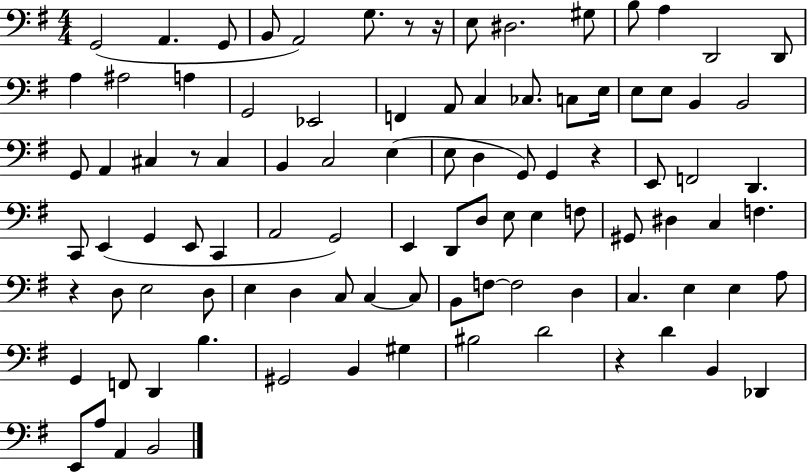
G2/h A2/q. G2/e B2/e A2/h G3/e. R/e R/s E3/e D#3/h. G#3/e B3/e A3/q D2/h D2/e A3/q A#3/h A3/q G2/h Eb2/h F2/q A2/e C3/q Cb3/e. C3/e E3/s E3/e E3/e B2/q B2/h G2/e A2/q C#3/q R/e C#3/q B2/q C3/h E3/q E3/e D3/q G2/e G2/q R/q E2/e F2/h D2/q. C2/e E2/q G2/q E2/e C2/q A2/h G2/h E2/q D2/e D3/e E3/e E3/q F3/e G#2/e D#3/q C3/q F3/q. R/q D3/e E3/h D3/e E3/q D3/q C3/e C3/q C3/e B2/e F3/e F3/h D3/q C3/q. E3/q E3/q A3/e G2/q F2/e D2/q B3/q. G#2/h B2/q G#3/q B#3/h D4/h R/q D4/q B2/q Db2/q E2/e A3/e A2/q B2/h